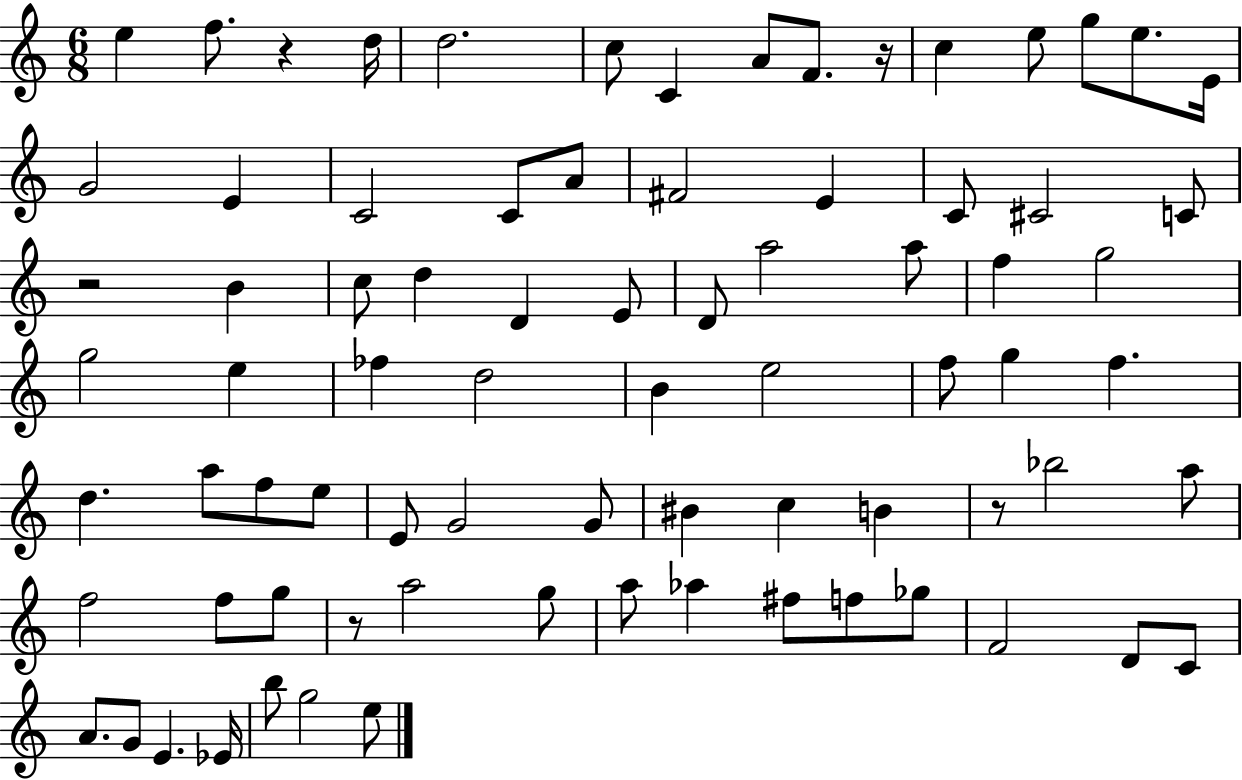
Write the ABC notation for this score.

X:1
T:
M:6/8
L:1/8
K:C
e2 f3/2 z2 d/2 | d6 | c C2 A F3/2 z/2 | c2 e g e3/2 E/2 |
G4 E2 | C4 C A | ^F4 E2 | C ^C4 =C |
z4 B2 | c d2 D2 E | D a4 a | f2 g4 |
g4 e2 | _f2 d4 | B2 e4 | f g2 f3 |
d3 a f e | E G4 G | ^B2 c2 =B2 | z _b4 a |
f4 f g | z a4 g | a _a2 ^f =f _g | F4 D C |
A3/2 G E3 _E/2 | b g4 e |]